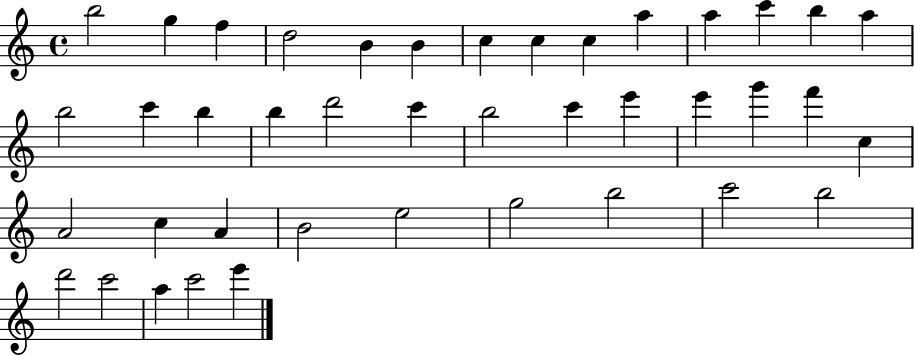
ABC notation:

X:1
T:
M:C
L:1/8
K:C
b4 g2 f2 | d4 B2 B2 | c2 c2 c2 a2 | a2 c'2 b2 a2 |
b4 c'2 b2 | b2 d'4 c'2 | b4 c'2 e'2 | e'2 g'2 f'2 c2 |
A4 c2 A2 | B4 e4 | g4 b4 | c'4 b4 |
d'4 c'4 | a2 c'4 e'2 |]